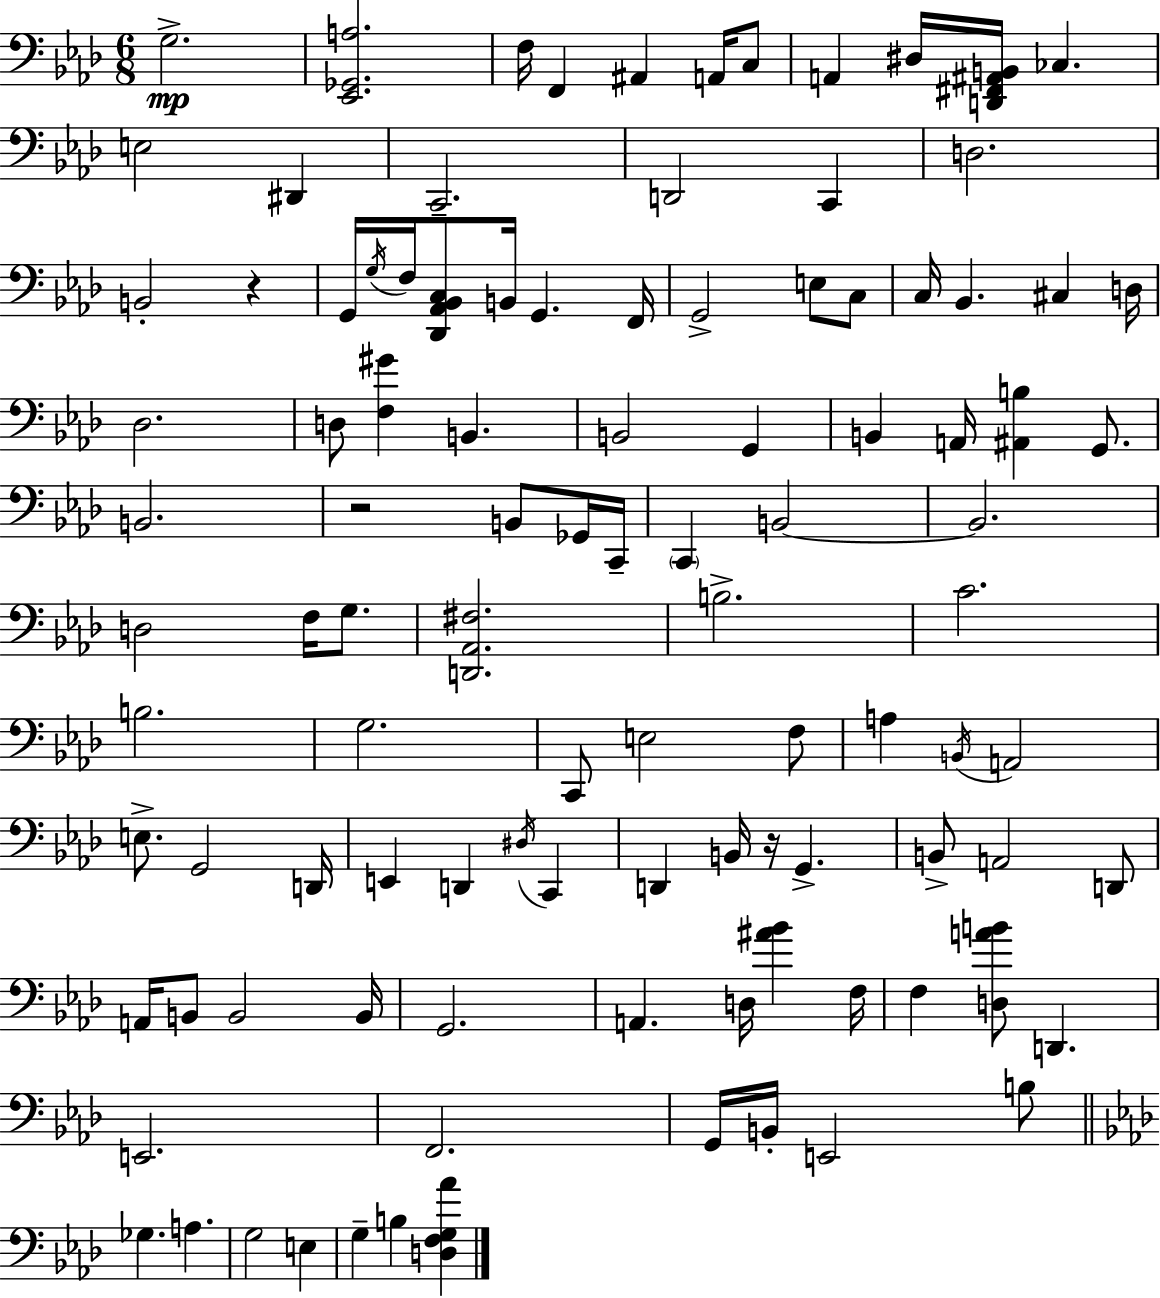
{
  \clef bass
  \numericTimeSignature
  \time 6/8
  \key aes \major
  g2.->\mp | <ees, ges, a>2. | f16 f,4 ais,4 a,16 c8 | a,4 dis16 <d, fis, ais, b,>16 ces4. | \break e2 dis,4 | c,2.-- | d,2 c,4 | d2. | \break b,2-. r4 | g,16 \acciaccatura { g16 } f16 <des, aes, bes, c>8 b,16 g,4. f,16 | g,2-> e8 c8 | c16 bes,4. cis4 d16 | \break des2. | d8 <f gis'>4 b,4. | b,2 g,4 | b,4 a,16 <ais, b>4 g,8. | \break b,2. | r2 b,8 ges,16 c,16-- | \parenthesize c,4 b,2~ | b,2. | \break d2 f16 g8. | <d, aes, fis>2. | b2.-> | c'2. | \break b2. | g2. | c,8 e2 f8 | a4 \acciaccatura { b,16 } a,2 | \break e8.-> g,2 d,16 | e,4 d,4 \acciaccatura { dis16 } c,4 | d,4 b,16 r16 g,4.-> | b,8-> a,2 d,8 | \break a,16 b,8 b,2 b,16 | g,2. | a,4. d16 <ais' bes'>4 f16 | f4 <d a' b'>8 d,4. | \break e,2. | f,2. | g,16 b,16-. e,2 b8 | \bar "||" \break \key f \minor ges4. a4. | g2 e4 | g4-- b4 <d f g aes'>4 | \bar "|."
}